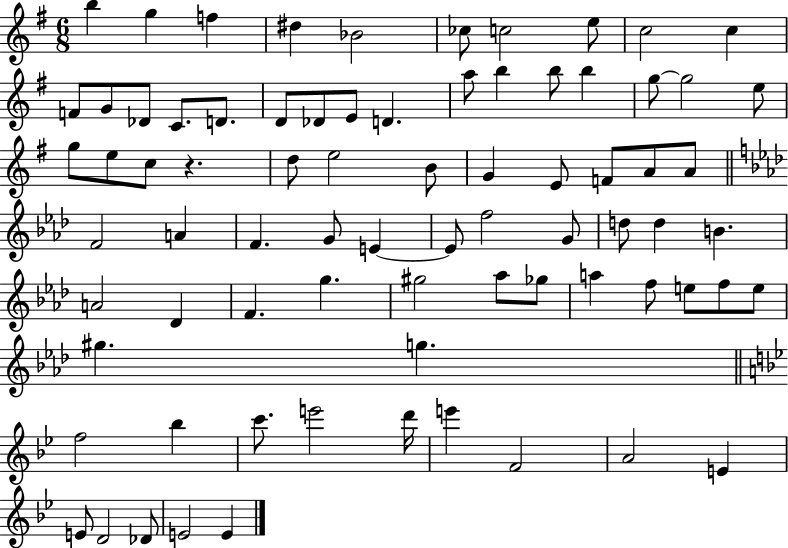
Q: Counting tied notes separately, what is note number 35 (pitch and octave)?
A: F4